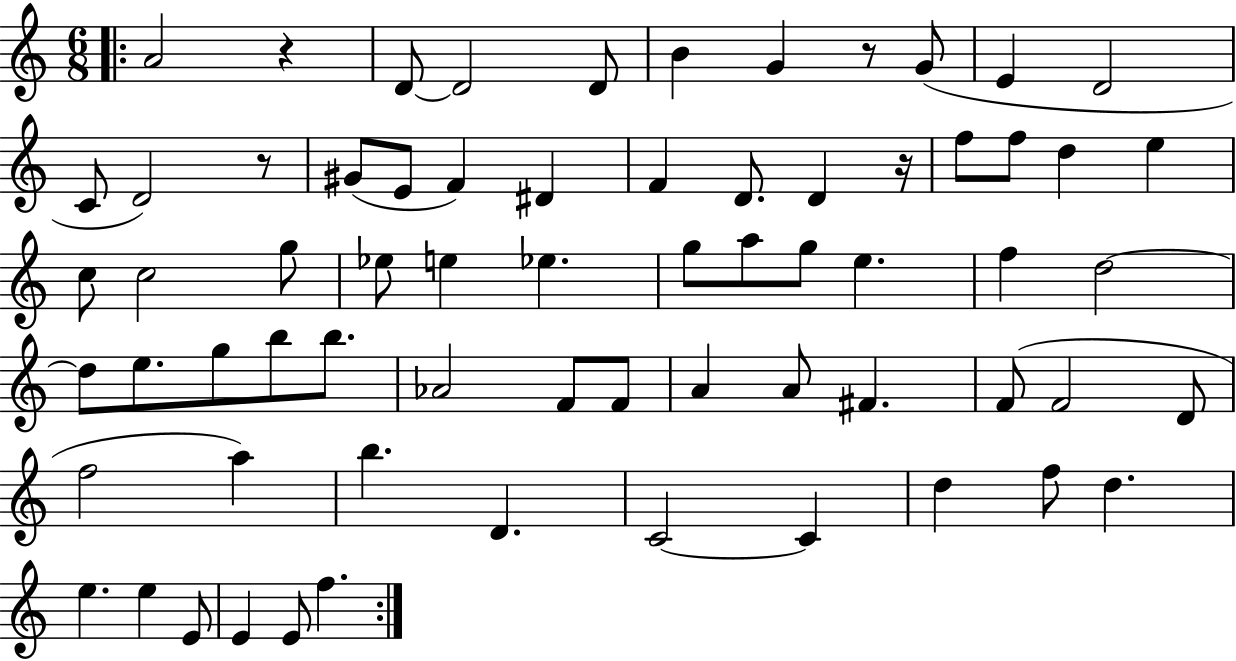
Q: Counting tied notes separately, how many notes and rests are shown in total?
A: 67